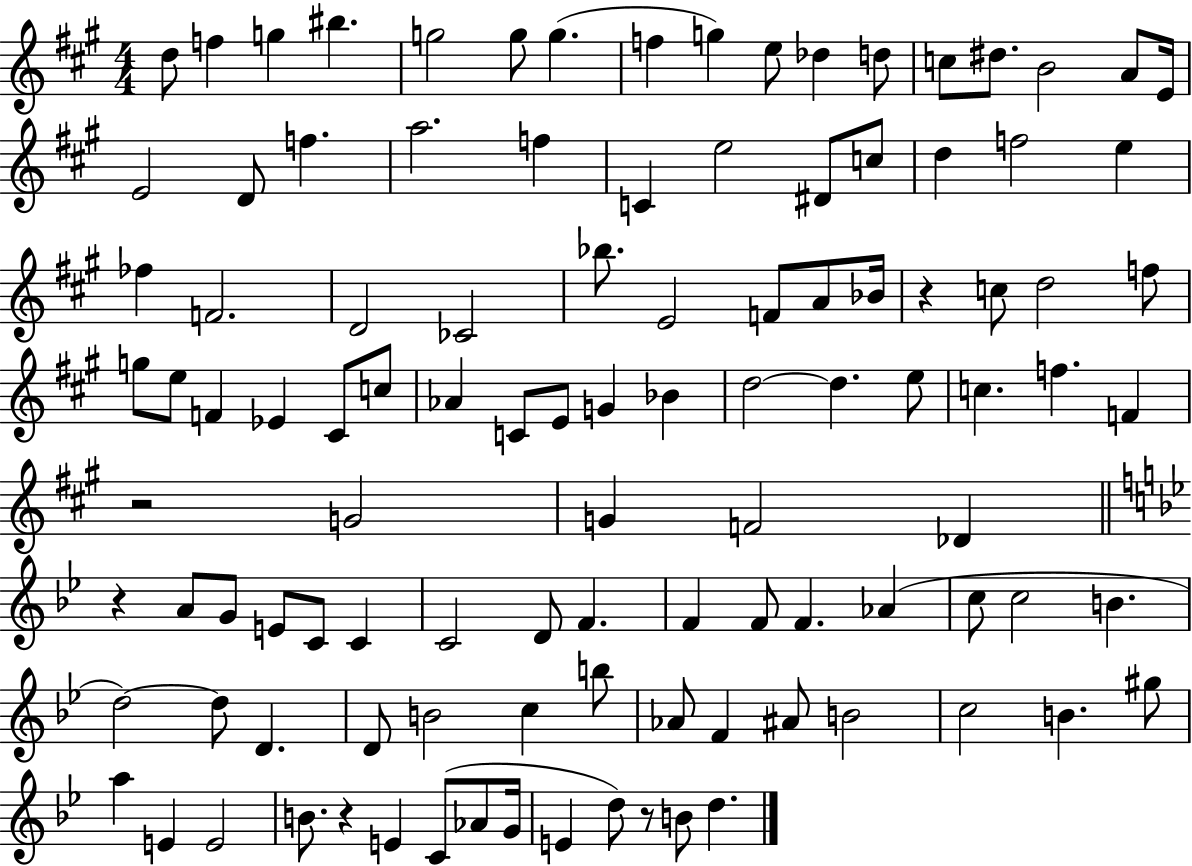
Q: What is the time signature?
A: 4/4